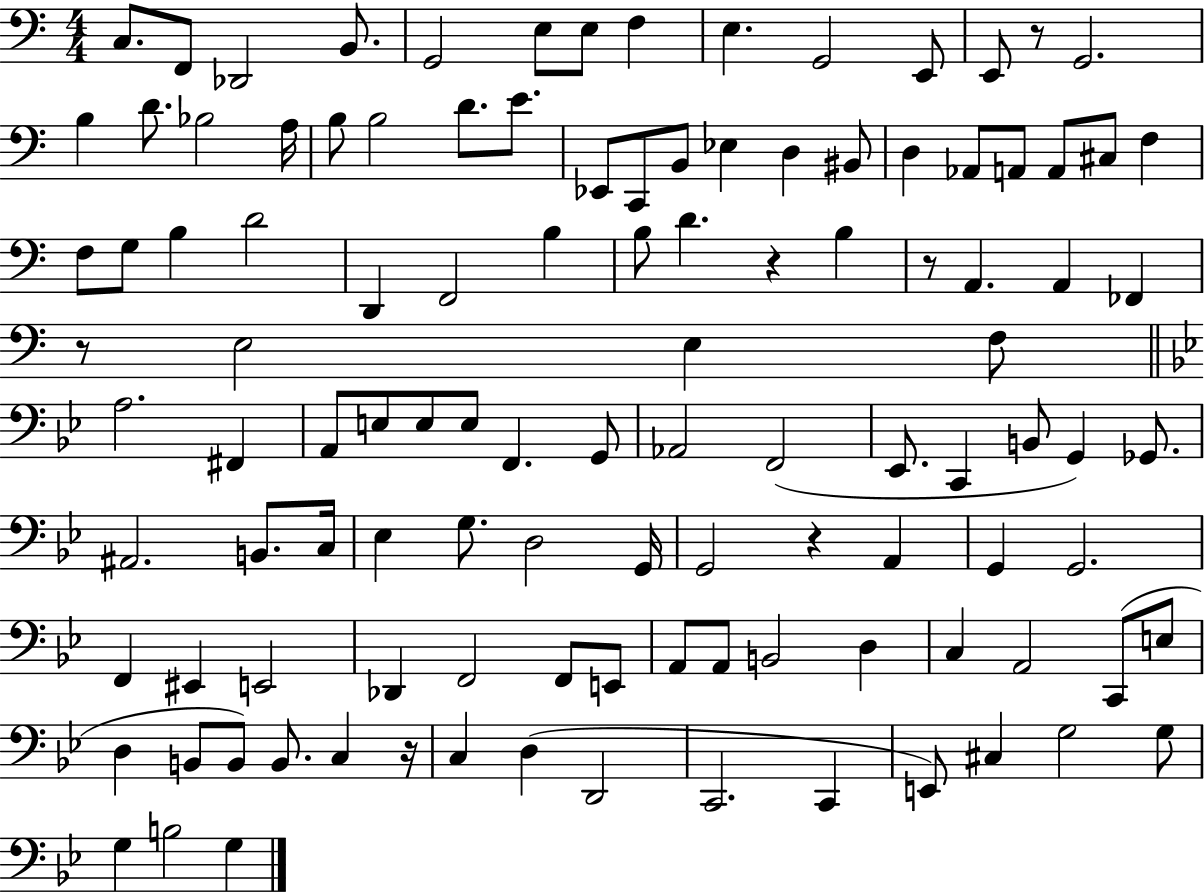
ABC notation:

X:1
T:
M:4/4
L:1/8
K:C clef=bass
C,3/2 F,, _D,,4 B,,3/2 | G,,4 E, E, F,2 | E,3 G,,4 E,, | E,, z G,,6 |
B,2 D3/2 _B,4 A,/2 | B, B,4 D3/2 E3/2 | _E,, C,, B,, _E,2 D,2 ^B,, | D,2 _A,, =A,, =A,, ^C, F,2 |
F, G, B,2 D4 | D,,2 F,,4 B,2 | B, D3 z2 B,2 | z A,,3 A,,2 _F,,2 |
z E,4 E,2 F, ||
K:Gm clef=bass
A,6 ^F,,2 | A,, =E, =E, =E, F,,3 G,, | _A,,4 (F,,4 | E,,3/2 C,,2 =B,, G,,2) _G,,3/2 |
^A,,6 =B,,3/2 C,/2 | E,2 G,3/2 D,4 G,,/2 | G,,4 z2 A,,2 | G,,2 G,,6 |
F,,2 ^E,,2 =E,,4 | _D,,2 F,,4 F,, =E,, | A,, A,, =B,,4 D,2 | C,2 A,,4 (C,, =E, |
D,2 =B,, =B,,) =B,,3/2 C,2 z/2 | C,2 (D,2 D,,4 | C,,6 C,,2 | =E,,) ^C,2 G,4 G, |
G,2 =B,4 G,2 |]